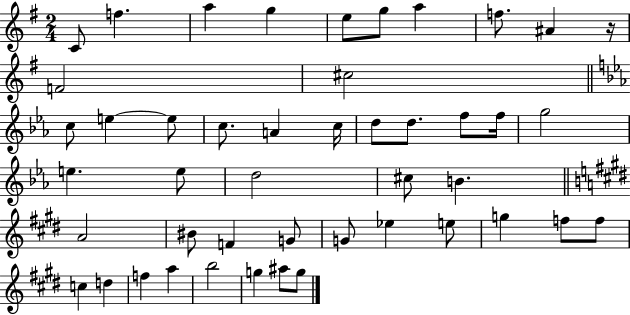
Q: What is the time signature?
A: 2/4